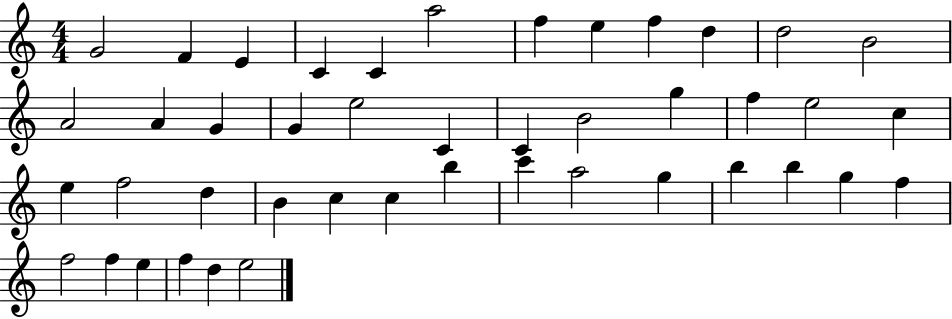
G4/h F4/q E4/q C4/q C4/q A5/h F5/q E5/q F5/q D5/q D5/h B4/h A4/h A4/q G4/q G4/q E5/h C4/q C4/q B4/h G5/q F5/q E5/h C5/q E5/q F5/h D5/q B4/q C5/q C5/q B5/q C6/q A5/h G5/q B5/q B5/q G5/q F5/q F5/h F5/q E5/q F5/q D5/q E5/h